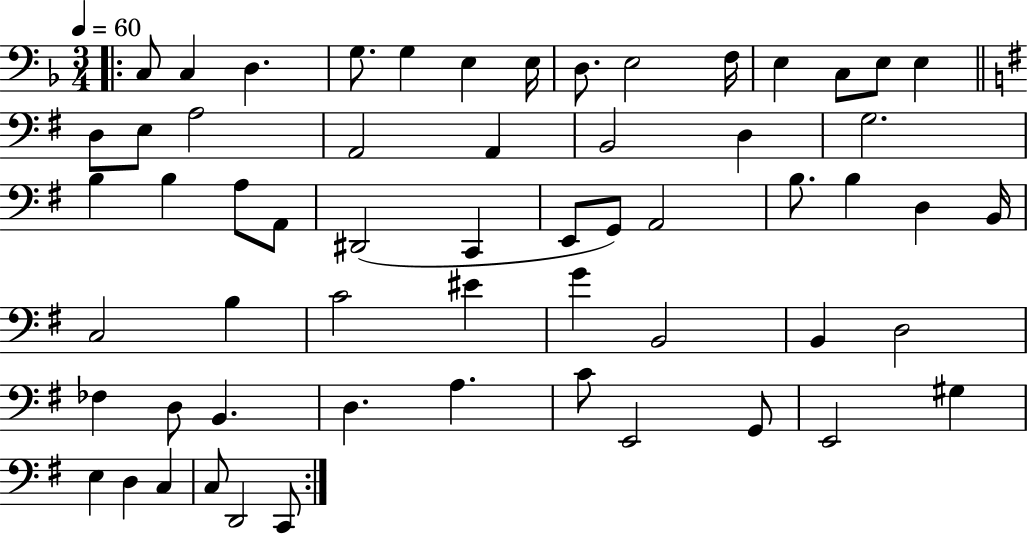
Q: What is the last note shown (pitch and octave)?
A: C2